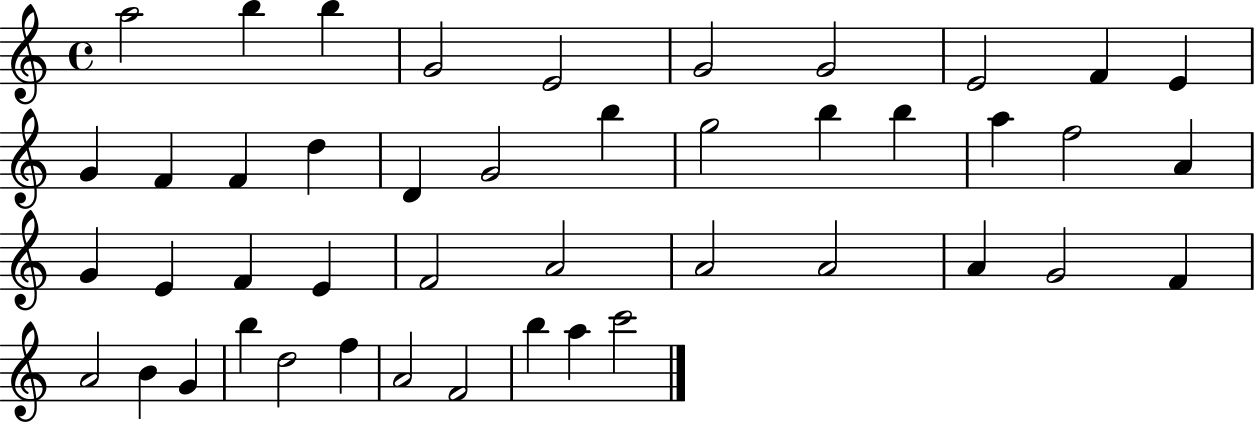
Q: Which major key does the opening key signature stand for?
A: C major